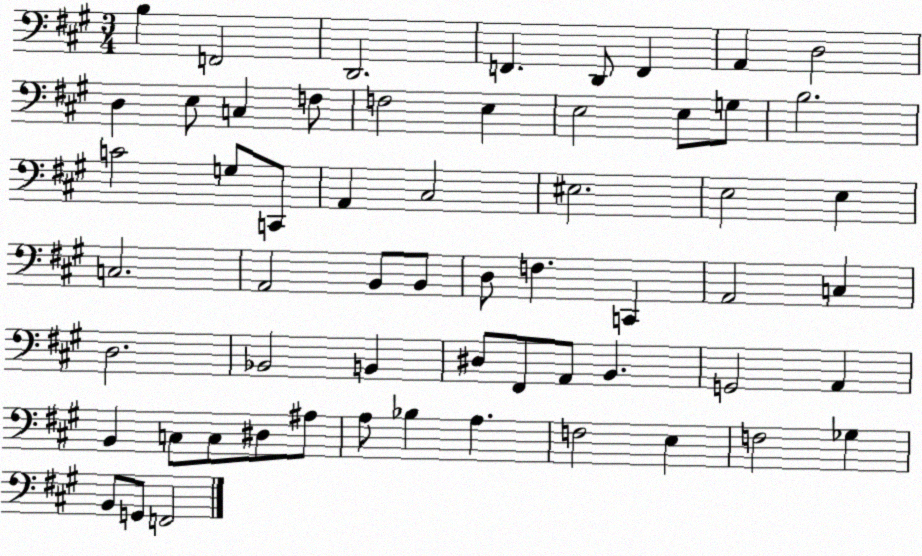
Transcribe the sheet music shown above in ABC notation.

X:1
T:
M:3/4
L:1/8
K:A clef=bass
B,2 =F,,4 | D,,6 | =F,,3 D,, =F,,2 | A,,2 D,4 |
D,2 E, =C,2 =F, | =F,4 E,2 | E,4 E, =G, | B,6 |
=C4 =G, =C,, | A,,2 C,4 | ^E,6 | E,4 E,2 |
=C,6 | A,,4 B,, B,, | D, =F,3 =C,,2 | A,,4 =C,2 |
D,6 | _B,,4 =B,,2 | ^D, F,, A,, B,,3 | =G,,4 A,,2 |
B,,2 =C, =C, ^D, ^A, | A, _B,2 A,3 | =F,4 E,2 | =F,4 _G,2 |
B,, =G,, =F,,4 |]